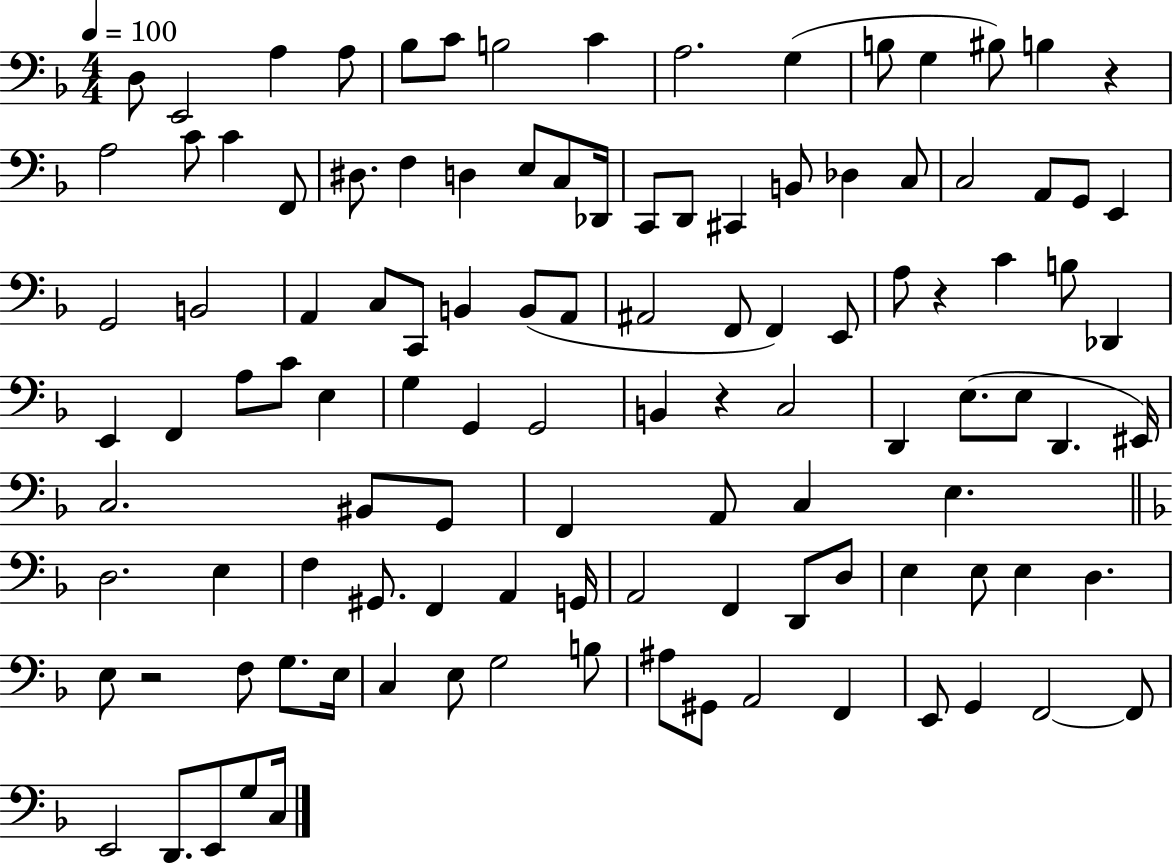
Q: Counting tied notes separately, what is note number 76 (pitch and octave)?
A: G#2